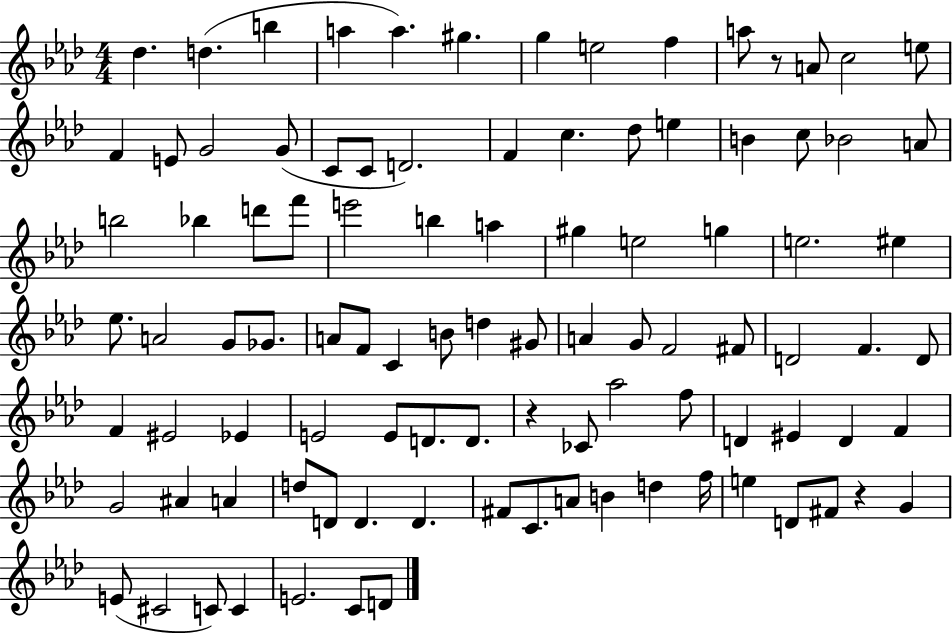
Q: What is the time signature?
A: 4/4